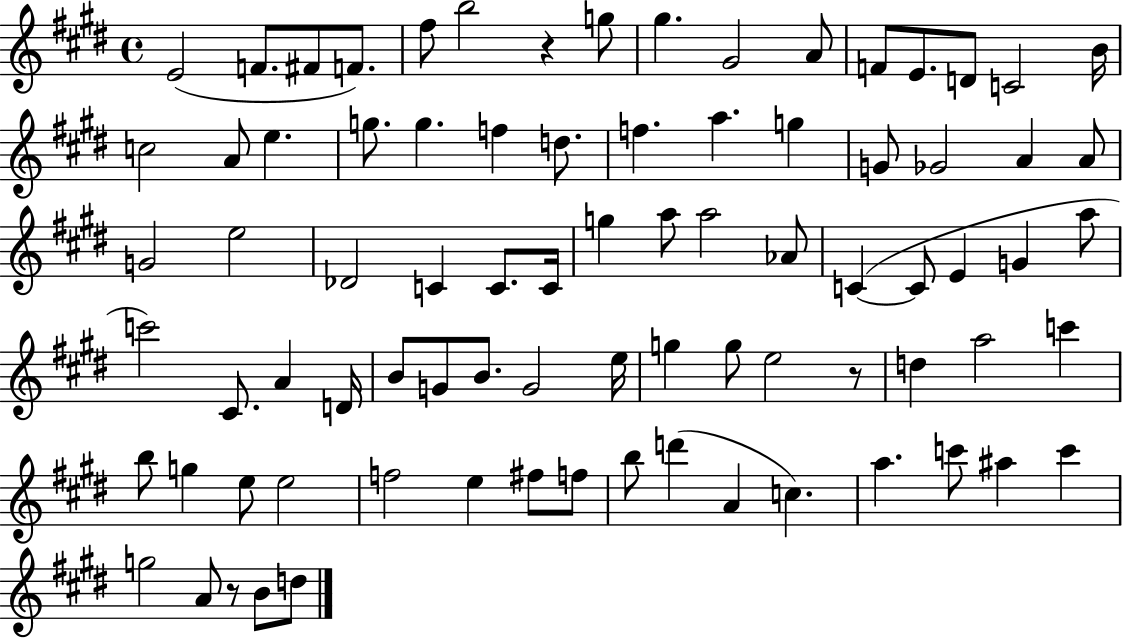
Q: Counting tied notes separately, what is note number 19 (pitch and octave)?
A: G5